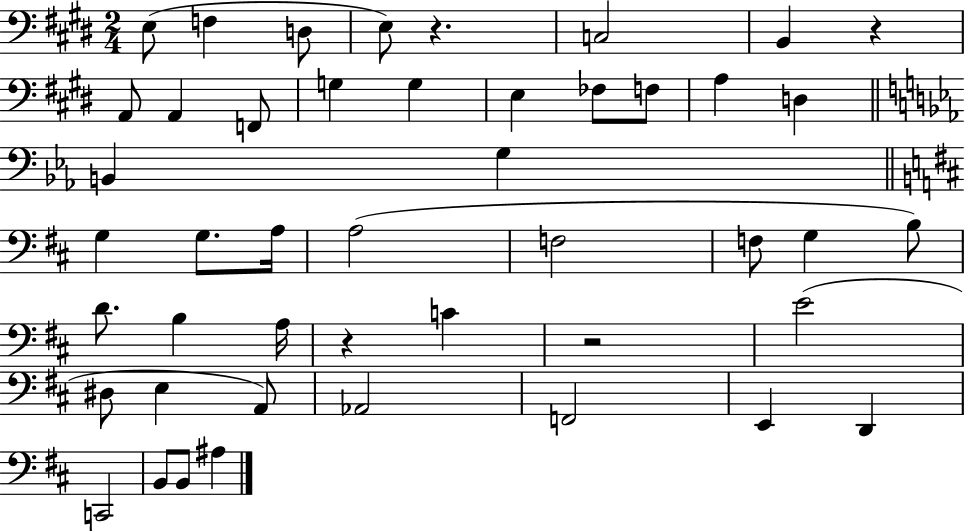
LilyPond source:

{
  \clef bass
  \numericTimeSignature
  \time 2/4
  \key e \major
  e8( f4 d8 | e8) r4. | c2 | b,4 r4 | \break a,8 a,4 f,8 | g4 g4 | e4 fes8 f8 | a4 d4 | \break \bar "||" \break \key c \minor b,4 g4 | \bar "||" \break \key d \major g4 g8. a16 | a2( | f2 | f8 g4 b8) | \break d'8. b4 a16 | r4 c'4 | r2 | e'2( | \break dis8 e4 a,8) | aes,2 | f,2 | e,4 d,4 | \break c,2 | b,8 b,8 ais4 | \bar "|."
}